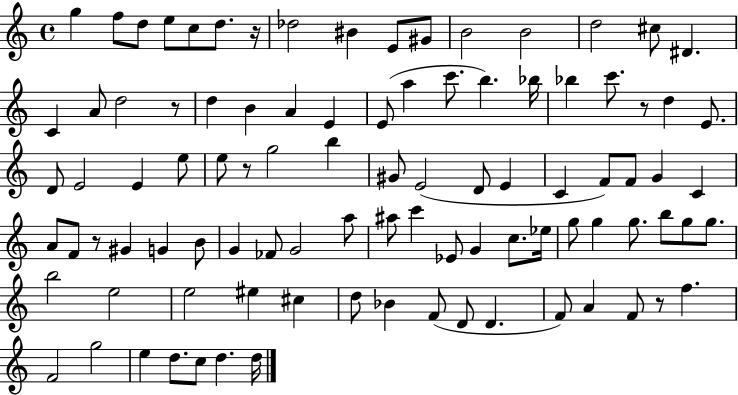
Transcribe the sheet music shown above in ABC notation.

X:1
T:
M:C
L:1/8
K:C
g2 f d e c d3/2 z/2 | _d4 ^B2 E ^G | B4 B4 | d4 ^c ^D3 |
C2 A d4 z | d2 B2 A2 E2 | (E a2 c'3/2 b3) _b/2 | _b2 c'3/2 z d2 E3/2 |
D E4 E2 e | e z g4 b2 | ^G (E4 D E2 | C2 F) F G2 C2 |
A F z ^G2 =G2 B | G2 _F G4 a | ^a c'2 _E G2 c3/2 _e/2 | g g2 g3/2 b g g3/2 |
b4 e4 | e4 ^e2 ^c2 | d _B2 (F D D3 | F) A2 F z f3 |
F4 g4 | e2 d3/2 c d3 d/2 |]